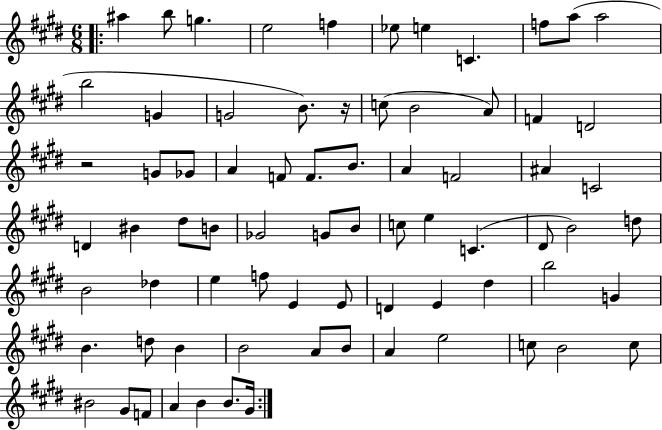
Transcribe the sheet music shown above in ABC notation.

X:1
T:
M:6/8
L:1/8
K:E
|: ^a2 b =g3 | e4 =f2 | _e =e2 =C3 | =f (a a4 |
b4 =G2 | =G4 B3/2) z/2 | (=c B4 A) | =F2 =D4 |
z4 =G _G | A2 =F =F3/2 B3/2 | A2 =F4 | ^A2 =C4 |
=D2 ^B2 ^d =B | _G4 =G B | =c e2 (=C3 | D B4) =d |
B4 _d2 | e2 =f E2 E | =D2 E2 ^d2 | b4 =G2 |
B3 =d B2 | B4 A B | A2 e4 | =c B4 =c |
^B4 G =F | A2 B2 B3/2 G/2 :|